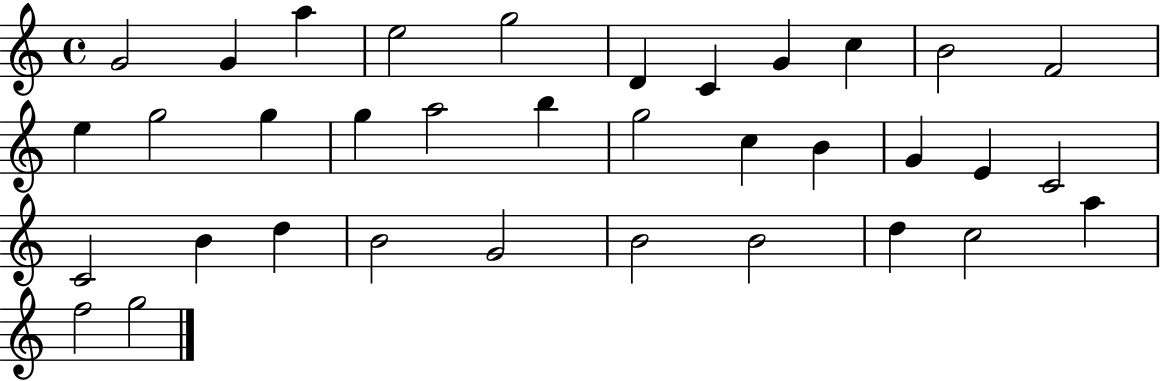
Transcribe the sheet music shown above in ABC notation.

X:1
T:
M:C
L:1/8
K:C
G4 G2 a2 | e4 g4 | D2 C2 G2 c2 | B4 F4 |
e2 g4 g2 | g2 a4 b2 | g4 c2 B2 | G2 E2 C4 |
C4 B2 d2 | B4 G4 | B4 B4 | d2 c4 a2 |
f4 g4 |]